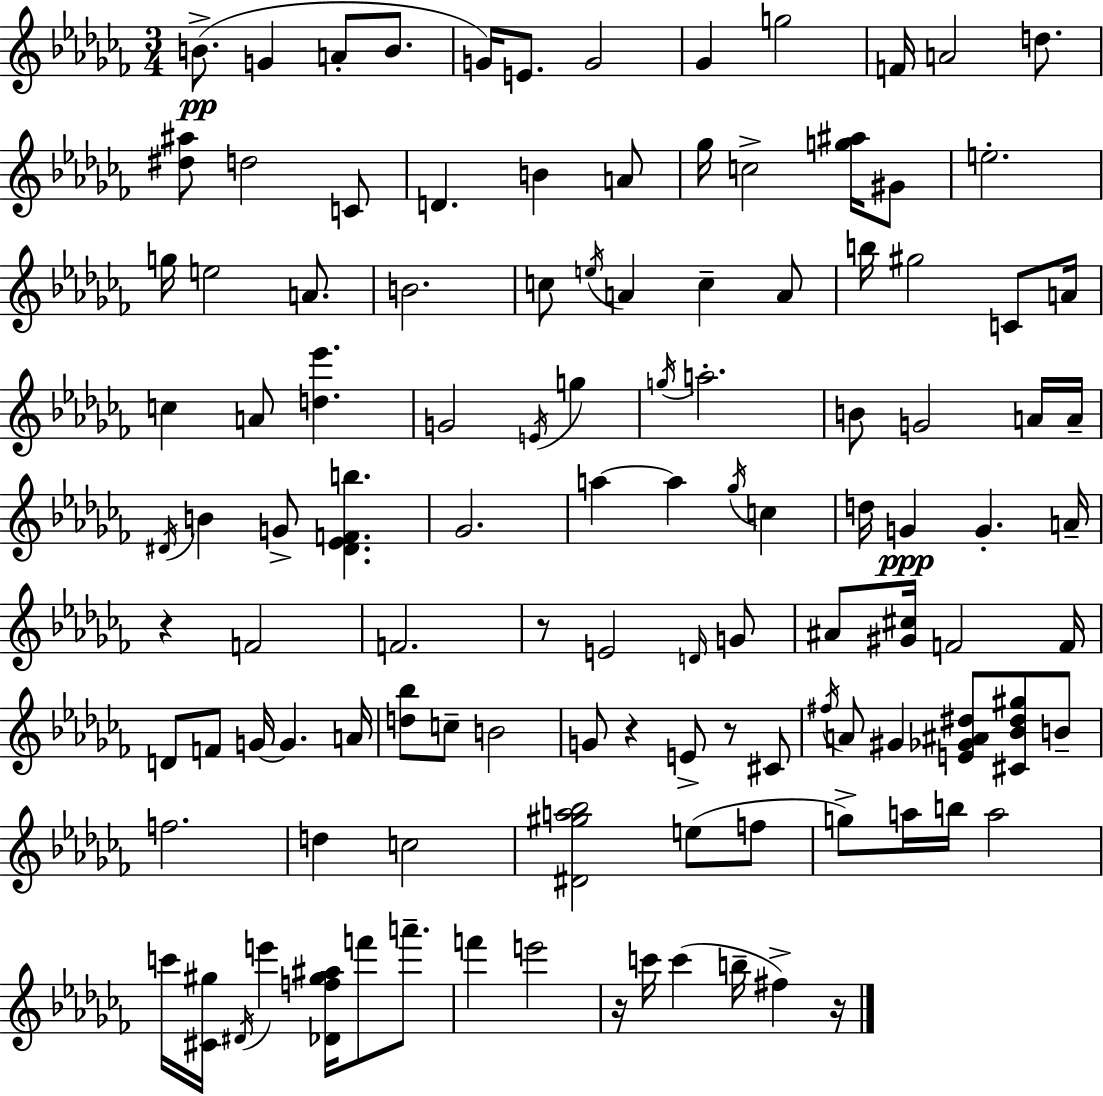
X:1
T:
M:3/4
L:1/8
K:Abm
(!pp!!accent!=B3/2 =G2 .=A =B3/2 | =G/2) =E3/2 =G4 | G2 =g4 | =F/2 =A4 =d3/2 |
[^d^a] =d4 =C | =D3 =B2 =A | g/2 !accent!=c4 [=g^a]/2 ^G | .=e6 |
=g/2 =e4 =A3/2 | =B6 | =c {/=e/2} =A2 !tenuto!=c2 =A | =b/2 ^g4 =C =A/2 |
=c2 =A [=de']3 | =G4 {/=E/2} =g2 | {/=g/2} .=a6 | =B =G4 =A/2 !tenuto!=A/2 |
{/^D/2} =B2 !accent!=G [^DE=F=b]3 | G6 | =a2- =a2 {/g/2} =c2 | =d/2 !ppp!=G2 .=G3 !tenuto!=A/2 |
z2 =F4 | =F6 | z =E4 {=D/2} =G | ^A [^G^c]/2 =F4 =F/2 |
=D =F =G/2- =G3 =A/2 | [=db] !tenuto!=c =B4 | =G z2 !accent!=E z ^C | {/^f/2} =A ^G2 [=E_G^A^d] [^CB^d^g] !tenuto!=B |
=f6 | =d2 =c4 | [^D^g=ab]4 (=e =f | !accent!=g) =a/2 =b/2 =a4 |
=c'/2 [^C^g]/2 {/^D/2} =e'2 [_D=f^g^a]/2 =f' !tenuto!=a'3/2 | =f'2 =e'4 | z/2 =c'/2 (=c'2 !tenuto!=b/2 !accent!^f2) z/2 |]